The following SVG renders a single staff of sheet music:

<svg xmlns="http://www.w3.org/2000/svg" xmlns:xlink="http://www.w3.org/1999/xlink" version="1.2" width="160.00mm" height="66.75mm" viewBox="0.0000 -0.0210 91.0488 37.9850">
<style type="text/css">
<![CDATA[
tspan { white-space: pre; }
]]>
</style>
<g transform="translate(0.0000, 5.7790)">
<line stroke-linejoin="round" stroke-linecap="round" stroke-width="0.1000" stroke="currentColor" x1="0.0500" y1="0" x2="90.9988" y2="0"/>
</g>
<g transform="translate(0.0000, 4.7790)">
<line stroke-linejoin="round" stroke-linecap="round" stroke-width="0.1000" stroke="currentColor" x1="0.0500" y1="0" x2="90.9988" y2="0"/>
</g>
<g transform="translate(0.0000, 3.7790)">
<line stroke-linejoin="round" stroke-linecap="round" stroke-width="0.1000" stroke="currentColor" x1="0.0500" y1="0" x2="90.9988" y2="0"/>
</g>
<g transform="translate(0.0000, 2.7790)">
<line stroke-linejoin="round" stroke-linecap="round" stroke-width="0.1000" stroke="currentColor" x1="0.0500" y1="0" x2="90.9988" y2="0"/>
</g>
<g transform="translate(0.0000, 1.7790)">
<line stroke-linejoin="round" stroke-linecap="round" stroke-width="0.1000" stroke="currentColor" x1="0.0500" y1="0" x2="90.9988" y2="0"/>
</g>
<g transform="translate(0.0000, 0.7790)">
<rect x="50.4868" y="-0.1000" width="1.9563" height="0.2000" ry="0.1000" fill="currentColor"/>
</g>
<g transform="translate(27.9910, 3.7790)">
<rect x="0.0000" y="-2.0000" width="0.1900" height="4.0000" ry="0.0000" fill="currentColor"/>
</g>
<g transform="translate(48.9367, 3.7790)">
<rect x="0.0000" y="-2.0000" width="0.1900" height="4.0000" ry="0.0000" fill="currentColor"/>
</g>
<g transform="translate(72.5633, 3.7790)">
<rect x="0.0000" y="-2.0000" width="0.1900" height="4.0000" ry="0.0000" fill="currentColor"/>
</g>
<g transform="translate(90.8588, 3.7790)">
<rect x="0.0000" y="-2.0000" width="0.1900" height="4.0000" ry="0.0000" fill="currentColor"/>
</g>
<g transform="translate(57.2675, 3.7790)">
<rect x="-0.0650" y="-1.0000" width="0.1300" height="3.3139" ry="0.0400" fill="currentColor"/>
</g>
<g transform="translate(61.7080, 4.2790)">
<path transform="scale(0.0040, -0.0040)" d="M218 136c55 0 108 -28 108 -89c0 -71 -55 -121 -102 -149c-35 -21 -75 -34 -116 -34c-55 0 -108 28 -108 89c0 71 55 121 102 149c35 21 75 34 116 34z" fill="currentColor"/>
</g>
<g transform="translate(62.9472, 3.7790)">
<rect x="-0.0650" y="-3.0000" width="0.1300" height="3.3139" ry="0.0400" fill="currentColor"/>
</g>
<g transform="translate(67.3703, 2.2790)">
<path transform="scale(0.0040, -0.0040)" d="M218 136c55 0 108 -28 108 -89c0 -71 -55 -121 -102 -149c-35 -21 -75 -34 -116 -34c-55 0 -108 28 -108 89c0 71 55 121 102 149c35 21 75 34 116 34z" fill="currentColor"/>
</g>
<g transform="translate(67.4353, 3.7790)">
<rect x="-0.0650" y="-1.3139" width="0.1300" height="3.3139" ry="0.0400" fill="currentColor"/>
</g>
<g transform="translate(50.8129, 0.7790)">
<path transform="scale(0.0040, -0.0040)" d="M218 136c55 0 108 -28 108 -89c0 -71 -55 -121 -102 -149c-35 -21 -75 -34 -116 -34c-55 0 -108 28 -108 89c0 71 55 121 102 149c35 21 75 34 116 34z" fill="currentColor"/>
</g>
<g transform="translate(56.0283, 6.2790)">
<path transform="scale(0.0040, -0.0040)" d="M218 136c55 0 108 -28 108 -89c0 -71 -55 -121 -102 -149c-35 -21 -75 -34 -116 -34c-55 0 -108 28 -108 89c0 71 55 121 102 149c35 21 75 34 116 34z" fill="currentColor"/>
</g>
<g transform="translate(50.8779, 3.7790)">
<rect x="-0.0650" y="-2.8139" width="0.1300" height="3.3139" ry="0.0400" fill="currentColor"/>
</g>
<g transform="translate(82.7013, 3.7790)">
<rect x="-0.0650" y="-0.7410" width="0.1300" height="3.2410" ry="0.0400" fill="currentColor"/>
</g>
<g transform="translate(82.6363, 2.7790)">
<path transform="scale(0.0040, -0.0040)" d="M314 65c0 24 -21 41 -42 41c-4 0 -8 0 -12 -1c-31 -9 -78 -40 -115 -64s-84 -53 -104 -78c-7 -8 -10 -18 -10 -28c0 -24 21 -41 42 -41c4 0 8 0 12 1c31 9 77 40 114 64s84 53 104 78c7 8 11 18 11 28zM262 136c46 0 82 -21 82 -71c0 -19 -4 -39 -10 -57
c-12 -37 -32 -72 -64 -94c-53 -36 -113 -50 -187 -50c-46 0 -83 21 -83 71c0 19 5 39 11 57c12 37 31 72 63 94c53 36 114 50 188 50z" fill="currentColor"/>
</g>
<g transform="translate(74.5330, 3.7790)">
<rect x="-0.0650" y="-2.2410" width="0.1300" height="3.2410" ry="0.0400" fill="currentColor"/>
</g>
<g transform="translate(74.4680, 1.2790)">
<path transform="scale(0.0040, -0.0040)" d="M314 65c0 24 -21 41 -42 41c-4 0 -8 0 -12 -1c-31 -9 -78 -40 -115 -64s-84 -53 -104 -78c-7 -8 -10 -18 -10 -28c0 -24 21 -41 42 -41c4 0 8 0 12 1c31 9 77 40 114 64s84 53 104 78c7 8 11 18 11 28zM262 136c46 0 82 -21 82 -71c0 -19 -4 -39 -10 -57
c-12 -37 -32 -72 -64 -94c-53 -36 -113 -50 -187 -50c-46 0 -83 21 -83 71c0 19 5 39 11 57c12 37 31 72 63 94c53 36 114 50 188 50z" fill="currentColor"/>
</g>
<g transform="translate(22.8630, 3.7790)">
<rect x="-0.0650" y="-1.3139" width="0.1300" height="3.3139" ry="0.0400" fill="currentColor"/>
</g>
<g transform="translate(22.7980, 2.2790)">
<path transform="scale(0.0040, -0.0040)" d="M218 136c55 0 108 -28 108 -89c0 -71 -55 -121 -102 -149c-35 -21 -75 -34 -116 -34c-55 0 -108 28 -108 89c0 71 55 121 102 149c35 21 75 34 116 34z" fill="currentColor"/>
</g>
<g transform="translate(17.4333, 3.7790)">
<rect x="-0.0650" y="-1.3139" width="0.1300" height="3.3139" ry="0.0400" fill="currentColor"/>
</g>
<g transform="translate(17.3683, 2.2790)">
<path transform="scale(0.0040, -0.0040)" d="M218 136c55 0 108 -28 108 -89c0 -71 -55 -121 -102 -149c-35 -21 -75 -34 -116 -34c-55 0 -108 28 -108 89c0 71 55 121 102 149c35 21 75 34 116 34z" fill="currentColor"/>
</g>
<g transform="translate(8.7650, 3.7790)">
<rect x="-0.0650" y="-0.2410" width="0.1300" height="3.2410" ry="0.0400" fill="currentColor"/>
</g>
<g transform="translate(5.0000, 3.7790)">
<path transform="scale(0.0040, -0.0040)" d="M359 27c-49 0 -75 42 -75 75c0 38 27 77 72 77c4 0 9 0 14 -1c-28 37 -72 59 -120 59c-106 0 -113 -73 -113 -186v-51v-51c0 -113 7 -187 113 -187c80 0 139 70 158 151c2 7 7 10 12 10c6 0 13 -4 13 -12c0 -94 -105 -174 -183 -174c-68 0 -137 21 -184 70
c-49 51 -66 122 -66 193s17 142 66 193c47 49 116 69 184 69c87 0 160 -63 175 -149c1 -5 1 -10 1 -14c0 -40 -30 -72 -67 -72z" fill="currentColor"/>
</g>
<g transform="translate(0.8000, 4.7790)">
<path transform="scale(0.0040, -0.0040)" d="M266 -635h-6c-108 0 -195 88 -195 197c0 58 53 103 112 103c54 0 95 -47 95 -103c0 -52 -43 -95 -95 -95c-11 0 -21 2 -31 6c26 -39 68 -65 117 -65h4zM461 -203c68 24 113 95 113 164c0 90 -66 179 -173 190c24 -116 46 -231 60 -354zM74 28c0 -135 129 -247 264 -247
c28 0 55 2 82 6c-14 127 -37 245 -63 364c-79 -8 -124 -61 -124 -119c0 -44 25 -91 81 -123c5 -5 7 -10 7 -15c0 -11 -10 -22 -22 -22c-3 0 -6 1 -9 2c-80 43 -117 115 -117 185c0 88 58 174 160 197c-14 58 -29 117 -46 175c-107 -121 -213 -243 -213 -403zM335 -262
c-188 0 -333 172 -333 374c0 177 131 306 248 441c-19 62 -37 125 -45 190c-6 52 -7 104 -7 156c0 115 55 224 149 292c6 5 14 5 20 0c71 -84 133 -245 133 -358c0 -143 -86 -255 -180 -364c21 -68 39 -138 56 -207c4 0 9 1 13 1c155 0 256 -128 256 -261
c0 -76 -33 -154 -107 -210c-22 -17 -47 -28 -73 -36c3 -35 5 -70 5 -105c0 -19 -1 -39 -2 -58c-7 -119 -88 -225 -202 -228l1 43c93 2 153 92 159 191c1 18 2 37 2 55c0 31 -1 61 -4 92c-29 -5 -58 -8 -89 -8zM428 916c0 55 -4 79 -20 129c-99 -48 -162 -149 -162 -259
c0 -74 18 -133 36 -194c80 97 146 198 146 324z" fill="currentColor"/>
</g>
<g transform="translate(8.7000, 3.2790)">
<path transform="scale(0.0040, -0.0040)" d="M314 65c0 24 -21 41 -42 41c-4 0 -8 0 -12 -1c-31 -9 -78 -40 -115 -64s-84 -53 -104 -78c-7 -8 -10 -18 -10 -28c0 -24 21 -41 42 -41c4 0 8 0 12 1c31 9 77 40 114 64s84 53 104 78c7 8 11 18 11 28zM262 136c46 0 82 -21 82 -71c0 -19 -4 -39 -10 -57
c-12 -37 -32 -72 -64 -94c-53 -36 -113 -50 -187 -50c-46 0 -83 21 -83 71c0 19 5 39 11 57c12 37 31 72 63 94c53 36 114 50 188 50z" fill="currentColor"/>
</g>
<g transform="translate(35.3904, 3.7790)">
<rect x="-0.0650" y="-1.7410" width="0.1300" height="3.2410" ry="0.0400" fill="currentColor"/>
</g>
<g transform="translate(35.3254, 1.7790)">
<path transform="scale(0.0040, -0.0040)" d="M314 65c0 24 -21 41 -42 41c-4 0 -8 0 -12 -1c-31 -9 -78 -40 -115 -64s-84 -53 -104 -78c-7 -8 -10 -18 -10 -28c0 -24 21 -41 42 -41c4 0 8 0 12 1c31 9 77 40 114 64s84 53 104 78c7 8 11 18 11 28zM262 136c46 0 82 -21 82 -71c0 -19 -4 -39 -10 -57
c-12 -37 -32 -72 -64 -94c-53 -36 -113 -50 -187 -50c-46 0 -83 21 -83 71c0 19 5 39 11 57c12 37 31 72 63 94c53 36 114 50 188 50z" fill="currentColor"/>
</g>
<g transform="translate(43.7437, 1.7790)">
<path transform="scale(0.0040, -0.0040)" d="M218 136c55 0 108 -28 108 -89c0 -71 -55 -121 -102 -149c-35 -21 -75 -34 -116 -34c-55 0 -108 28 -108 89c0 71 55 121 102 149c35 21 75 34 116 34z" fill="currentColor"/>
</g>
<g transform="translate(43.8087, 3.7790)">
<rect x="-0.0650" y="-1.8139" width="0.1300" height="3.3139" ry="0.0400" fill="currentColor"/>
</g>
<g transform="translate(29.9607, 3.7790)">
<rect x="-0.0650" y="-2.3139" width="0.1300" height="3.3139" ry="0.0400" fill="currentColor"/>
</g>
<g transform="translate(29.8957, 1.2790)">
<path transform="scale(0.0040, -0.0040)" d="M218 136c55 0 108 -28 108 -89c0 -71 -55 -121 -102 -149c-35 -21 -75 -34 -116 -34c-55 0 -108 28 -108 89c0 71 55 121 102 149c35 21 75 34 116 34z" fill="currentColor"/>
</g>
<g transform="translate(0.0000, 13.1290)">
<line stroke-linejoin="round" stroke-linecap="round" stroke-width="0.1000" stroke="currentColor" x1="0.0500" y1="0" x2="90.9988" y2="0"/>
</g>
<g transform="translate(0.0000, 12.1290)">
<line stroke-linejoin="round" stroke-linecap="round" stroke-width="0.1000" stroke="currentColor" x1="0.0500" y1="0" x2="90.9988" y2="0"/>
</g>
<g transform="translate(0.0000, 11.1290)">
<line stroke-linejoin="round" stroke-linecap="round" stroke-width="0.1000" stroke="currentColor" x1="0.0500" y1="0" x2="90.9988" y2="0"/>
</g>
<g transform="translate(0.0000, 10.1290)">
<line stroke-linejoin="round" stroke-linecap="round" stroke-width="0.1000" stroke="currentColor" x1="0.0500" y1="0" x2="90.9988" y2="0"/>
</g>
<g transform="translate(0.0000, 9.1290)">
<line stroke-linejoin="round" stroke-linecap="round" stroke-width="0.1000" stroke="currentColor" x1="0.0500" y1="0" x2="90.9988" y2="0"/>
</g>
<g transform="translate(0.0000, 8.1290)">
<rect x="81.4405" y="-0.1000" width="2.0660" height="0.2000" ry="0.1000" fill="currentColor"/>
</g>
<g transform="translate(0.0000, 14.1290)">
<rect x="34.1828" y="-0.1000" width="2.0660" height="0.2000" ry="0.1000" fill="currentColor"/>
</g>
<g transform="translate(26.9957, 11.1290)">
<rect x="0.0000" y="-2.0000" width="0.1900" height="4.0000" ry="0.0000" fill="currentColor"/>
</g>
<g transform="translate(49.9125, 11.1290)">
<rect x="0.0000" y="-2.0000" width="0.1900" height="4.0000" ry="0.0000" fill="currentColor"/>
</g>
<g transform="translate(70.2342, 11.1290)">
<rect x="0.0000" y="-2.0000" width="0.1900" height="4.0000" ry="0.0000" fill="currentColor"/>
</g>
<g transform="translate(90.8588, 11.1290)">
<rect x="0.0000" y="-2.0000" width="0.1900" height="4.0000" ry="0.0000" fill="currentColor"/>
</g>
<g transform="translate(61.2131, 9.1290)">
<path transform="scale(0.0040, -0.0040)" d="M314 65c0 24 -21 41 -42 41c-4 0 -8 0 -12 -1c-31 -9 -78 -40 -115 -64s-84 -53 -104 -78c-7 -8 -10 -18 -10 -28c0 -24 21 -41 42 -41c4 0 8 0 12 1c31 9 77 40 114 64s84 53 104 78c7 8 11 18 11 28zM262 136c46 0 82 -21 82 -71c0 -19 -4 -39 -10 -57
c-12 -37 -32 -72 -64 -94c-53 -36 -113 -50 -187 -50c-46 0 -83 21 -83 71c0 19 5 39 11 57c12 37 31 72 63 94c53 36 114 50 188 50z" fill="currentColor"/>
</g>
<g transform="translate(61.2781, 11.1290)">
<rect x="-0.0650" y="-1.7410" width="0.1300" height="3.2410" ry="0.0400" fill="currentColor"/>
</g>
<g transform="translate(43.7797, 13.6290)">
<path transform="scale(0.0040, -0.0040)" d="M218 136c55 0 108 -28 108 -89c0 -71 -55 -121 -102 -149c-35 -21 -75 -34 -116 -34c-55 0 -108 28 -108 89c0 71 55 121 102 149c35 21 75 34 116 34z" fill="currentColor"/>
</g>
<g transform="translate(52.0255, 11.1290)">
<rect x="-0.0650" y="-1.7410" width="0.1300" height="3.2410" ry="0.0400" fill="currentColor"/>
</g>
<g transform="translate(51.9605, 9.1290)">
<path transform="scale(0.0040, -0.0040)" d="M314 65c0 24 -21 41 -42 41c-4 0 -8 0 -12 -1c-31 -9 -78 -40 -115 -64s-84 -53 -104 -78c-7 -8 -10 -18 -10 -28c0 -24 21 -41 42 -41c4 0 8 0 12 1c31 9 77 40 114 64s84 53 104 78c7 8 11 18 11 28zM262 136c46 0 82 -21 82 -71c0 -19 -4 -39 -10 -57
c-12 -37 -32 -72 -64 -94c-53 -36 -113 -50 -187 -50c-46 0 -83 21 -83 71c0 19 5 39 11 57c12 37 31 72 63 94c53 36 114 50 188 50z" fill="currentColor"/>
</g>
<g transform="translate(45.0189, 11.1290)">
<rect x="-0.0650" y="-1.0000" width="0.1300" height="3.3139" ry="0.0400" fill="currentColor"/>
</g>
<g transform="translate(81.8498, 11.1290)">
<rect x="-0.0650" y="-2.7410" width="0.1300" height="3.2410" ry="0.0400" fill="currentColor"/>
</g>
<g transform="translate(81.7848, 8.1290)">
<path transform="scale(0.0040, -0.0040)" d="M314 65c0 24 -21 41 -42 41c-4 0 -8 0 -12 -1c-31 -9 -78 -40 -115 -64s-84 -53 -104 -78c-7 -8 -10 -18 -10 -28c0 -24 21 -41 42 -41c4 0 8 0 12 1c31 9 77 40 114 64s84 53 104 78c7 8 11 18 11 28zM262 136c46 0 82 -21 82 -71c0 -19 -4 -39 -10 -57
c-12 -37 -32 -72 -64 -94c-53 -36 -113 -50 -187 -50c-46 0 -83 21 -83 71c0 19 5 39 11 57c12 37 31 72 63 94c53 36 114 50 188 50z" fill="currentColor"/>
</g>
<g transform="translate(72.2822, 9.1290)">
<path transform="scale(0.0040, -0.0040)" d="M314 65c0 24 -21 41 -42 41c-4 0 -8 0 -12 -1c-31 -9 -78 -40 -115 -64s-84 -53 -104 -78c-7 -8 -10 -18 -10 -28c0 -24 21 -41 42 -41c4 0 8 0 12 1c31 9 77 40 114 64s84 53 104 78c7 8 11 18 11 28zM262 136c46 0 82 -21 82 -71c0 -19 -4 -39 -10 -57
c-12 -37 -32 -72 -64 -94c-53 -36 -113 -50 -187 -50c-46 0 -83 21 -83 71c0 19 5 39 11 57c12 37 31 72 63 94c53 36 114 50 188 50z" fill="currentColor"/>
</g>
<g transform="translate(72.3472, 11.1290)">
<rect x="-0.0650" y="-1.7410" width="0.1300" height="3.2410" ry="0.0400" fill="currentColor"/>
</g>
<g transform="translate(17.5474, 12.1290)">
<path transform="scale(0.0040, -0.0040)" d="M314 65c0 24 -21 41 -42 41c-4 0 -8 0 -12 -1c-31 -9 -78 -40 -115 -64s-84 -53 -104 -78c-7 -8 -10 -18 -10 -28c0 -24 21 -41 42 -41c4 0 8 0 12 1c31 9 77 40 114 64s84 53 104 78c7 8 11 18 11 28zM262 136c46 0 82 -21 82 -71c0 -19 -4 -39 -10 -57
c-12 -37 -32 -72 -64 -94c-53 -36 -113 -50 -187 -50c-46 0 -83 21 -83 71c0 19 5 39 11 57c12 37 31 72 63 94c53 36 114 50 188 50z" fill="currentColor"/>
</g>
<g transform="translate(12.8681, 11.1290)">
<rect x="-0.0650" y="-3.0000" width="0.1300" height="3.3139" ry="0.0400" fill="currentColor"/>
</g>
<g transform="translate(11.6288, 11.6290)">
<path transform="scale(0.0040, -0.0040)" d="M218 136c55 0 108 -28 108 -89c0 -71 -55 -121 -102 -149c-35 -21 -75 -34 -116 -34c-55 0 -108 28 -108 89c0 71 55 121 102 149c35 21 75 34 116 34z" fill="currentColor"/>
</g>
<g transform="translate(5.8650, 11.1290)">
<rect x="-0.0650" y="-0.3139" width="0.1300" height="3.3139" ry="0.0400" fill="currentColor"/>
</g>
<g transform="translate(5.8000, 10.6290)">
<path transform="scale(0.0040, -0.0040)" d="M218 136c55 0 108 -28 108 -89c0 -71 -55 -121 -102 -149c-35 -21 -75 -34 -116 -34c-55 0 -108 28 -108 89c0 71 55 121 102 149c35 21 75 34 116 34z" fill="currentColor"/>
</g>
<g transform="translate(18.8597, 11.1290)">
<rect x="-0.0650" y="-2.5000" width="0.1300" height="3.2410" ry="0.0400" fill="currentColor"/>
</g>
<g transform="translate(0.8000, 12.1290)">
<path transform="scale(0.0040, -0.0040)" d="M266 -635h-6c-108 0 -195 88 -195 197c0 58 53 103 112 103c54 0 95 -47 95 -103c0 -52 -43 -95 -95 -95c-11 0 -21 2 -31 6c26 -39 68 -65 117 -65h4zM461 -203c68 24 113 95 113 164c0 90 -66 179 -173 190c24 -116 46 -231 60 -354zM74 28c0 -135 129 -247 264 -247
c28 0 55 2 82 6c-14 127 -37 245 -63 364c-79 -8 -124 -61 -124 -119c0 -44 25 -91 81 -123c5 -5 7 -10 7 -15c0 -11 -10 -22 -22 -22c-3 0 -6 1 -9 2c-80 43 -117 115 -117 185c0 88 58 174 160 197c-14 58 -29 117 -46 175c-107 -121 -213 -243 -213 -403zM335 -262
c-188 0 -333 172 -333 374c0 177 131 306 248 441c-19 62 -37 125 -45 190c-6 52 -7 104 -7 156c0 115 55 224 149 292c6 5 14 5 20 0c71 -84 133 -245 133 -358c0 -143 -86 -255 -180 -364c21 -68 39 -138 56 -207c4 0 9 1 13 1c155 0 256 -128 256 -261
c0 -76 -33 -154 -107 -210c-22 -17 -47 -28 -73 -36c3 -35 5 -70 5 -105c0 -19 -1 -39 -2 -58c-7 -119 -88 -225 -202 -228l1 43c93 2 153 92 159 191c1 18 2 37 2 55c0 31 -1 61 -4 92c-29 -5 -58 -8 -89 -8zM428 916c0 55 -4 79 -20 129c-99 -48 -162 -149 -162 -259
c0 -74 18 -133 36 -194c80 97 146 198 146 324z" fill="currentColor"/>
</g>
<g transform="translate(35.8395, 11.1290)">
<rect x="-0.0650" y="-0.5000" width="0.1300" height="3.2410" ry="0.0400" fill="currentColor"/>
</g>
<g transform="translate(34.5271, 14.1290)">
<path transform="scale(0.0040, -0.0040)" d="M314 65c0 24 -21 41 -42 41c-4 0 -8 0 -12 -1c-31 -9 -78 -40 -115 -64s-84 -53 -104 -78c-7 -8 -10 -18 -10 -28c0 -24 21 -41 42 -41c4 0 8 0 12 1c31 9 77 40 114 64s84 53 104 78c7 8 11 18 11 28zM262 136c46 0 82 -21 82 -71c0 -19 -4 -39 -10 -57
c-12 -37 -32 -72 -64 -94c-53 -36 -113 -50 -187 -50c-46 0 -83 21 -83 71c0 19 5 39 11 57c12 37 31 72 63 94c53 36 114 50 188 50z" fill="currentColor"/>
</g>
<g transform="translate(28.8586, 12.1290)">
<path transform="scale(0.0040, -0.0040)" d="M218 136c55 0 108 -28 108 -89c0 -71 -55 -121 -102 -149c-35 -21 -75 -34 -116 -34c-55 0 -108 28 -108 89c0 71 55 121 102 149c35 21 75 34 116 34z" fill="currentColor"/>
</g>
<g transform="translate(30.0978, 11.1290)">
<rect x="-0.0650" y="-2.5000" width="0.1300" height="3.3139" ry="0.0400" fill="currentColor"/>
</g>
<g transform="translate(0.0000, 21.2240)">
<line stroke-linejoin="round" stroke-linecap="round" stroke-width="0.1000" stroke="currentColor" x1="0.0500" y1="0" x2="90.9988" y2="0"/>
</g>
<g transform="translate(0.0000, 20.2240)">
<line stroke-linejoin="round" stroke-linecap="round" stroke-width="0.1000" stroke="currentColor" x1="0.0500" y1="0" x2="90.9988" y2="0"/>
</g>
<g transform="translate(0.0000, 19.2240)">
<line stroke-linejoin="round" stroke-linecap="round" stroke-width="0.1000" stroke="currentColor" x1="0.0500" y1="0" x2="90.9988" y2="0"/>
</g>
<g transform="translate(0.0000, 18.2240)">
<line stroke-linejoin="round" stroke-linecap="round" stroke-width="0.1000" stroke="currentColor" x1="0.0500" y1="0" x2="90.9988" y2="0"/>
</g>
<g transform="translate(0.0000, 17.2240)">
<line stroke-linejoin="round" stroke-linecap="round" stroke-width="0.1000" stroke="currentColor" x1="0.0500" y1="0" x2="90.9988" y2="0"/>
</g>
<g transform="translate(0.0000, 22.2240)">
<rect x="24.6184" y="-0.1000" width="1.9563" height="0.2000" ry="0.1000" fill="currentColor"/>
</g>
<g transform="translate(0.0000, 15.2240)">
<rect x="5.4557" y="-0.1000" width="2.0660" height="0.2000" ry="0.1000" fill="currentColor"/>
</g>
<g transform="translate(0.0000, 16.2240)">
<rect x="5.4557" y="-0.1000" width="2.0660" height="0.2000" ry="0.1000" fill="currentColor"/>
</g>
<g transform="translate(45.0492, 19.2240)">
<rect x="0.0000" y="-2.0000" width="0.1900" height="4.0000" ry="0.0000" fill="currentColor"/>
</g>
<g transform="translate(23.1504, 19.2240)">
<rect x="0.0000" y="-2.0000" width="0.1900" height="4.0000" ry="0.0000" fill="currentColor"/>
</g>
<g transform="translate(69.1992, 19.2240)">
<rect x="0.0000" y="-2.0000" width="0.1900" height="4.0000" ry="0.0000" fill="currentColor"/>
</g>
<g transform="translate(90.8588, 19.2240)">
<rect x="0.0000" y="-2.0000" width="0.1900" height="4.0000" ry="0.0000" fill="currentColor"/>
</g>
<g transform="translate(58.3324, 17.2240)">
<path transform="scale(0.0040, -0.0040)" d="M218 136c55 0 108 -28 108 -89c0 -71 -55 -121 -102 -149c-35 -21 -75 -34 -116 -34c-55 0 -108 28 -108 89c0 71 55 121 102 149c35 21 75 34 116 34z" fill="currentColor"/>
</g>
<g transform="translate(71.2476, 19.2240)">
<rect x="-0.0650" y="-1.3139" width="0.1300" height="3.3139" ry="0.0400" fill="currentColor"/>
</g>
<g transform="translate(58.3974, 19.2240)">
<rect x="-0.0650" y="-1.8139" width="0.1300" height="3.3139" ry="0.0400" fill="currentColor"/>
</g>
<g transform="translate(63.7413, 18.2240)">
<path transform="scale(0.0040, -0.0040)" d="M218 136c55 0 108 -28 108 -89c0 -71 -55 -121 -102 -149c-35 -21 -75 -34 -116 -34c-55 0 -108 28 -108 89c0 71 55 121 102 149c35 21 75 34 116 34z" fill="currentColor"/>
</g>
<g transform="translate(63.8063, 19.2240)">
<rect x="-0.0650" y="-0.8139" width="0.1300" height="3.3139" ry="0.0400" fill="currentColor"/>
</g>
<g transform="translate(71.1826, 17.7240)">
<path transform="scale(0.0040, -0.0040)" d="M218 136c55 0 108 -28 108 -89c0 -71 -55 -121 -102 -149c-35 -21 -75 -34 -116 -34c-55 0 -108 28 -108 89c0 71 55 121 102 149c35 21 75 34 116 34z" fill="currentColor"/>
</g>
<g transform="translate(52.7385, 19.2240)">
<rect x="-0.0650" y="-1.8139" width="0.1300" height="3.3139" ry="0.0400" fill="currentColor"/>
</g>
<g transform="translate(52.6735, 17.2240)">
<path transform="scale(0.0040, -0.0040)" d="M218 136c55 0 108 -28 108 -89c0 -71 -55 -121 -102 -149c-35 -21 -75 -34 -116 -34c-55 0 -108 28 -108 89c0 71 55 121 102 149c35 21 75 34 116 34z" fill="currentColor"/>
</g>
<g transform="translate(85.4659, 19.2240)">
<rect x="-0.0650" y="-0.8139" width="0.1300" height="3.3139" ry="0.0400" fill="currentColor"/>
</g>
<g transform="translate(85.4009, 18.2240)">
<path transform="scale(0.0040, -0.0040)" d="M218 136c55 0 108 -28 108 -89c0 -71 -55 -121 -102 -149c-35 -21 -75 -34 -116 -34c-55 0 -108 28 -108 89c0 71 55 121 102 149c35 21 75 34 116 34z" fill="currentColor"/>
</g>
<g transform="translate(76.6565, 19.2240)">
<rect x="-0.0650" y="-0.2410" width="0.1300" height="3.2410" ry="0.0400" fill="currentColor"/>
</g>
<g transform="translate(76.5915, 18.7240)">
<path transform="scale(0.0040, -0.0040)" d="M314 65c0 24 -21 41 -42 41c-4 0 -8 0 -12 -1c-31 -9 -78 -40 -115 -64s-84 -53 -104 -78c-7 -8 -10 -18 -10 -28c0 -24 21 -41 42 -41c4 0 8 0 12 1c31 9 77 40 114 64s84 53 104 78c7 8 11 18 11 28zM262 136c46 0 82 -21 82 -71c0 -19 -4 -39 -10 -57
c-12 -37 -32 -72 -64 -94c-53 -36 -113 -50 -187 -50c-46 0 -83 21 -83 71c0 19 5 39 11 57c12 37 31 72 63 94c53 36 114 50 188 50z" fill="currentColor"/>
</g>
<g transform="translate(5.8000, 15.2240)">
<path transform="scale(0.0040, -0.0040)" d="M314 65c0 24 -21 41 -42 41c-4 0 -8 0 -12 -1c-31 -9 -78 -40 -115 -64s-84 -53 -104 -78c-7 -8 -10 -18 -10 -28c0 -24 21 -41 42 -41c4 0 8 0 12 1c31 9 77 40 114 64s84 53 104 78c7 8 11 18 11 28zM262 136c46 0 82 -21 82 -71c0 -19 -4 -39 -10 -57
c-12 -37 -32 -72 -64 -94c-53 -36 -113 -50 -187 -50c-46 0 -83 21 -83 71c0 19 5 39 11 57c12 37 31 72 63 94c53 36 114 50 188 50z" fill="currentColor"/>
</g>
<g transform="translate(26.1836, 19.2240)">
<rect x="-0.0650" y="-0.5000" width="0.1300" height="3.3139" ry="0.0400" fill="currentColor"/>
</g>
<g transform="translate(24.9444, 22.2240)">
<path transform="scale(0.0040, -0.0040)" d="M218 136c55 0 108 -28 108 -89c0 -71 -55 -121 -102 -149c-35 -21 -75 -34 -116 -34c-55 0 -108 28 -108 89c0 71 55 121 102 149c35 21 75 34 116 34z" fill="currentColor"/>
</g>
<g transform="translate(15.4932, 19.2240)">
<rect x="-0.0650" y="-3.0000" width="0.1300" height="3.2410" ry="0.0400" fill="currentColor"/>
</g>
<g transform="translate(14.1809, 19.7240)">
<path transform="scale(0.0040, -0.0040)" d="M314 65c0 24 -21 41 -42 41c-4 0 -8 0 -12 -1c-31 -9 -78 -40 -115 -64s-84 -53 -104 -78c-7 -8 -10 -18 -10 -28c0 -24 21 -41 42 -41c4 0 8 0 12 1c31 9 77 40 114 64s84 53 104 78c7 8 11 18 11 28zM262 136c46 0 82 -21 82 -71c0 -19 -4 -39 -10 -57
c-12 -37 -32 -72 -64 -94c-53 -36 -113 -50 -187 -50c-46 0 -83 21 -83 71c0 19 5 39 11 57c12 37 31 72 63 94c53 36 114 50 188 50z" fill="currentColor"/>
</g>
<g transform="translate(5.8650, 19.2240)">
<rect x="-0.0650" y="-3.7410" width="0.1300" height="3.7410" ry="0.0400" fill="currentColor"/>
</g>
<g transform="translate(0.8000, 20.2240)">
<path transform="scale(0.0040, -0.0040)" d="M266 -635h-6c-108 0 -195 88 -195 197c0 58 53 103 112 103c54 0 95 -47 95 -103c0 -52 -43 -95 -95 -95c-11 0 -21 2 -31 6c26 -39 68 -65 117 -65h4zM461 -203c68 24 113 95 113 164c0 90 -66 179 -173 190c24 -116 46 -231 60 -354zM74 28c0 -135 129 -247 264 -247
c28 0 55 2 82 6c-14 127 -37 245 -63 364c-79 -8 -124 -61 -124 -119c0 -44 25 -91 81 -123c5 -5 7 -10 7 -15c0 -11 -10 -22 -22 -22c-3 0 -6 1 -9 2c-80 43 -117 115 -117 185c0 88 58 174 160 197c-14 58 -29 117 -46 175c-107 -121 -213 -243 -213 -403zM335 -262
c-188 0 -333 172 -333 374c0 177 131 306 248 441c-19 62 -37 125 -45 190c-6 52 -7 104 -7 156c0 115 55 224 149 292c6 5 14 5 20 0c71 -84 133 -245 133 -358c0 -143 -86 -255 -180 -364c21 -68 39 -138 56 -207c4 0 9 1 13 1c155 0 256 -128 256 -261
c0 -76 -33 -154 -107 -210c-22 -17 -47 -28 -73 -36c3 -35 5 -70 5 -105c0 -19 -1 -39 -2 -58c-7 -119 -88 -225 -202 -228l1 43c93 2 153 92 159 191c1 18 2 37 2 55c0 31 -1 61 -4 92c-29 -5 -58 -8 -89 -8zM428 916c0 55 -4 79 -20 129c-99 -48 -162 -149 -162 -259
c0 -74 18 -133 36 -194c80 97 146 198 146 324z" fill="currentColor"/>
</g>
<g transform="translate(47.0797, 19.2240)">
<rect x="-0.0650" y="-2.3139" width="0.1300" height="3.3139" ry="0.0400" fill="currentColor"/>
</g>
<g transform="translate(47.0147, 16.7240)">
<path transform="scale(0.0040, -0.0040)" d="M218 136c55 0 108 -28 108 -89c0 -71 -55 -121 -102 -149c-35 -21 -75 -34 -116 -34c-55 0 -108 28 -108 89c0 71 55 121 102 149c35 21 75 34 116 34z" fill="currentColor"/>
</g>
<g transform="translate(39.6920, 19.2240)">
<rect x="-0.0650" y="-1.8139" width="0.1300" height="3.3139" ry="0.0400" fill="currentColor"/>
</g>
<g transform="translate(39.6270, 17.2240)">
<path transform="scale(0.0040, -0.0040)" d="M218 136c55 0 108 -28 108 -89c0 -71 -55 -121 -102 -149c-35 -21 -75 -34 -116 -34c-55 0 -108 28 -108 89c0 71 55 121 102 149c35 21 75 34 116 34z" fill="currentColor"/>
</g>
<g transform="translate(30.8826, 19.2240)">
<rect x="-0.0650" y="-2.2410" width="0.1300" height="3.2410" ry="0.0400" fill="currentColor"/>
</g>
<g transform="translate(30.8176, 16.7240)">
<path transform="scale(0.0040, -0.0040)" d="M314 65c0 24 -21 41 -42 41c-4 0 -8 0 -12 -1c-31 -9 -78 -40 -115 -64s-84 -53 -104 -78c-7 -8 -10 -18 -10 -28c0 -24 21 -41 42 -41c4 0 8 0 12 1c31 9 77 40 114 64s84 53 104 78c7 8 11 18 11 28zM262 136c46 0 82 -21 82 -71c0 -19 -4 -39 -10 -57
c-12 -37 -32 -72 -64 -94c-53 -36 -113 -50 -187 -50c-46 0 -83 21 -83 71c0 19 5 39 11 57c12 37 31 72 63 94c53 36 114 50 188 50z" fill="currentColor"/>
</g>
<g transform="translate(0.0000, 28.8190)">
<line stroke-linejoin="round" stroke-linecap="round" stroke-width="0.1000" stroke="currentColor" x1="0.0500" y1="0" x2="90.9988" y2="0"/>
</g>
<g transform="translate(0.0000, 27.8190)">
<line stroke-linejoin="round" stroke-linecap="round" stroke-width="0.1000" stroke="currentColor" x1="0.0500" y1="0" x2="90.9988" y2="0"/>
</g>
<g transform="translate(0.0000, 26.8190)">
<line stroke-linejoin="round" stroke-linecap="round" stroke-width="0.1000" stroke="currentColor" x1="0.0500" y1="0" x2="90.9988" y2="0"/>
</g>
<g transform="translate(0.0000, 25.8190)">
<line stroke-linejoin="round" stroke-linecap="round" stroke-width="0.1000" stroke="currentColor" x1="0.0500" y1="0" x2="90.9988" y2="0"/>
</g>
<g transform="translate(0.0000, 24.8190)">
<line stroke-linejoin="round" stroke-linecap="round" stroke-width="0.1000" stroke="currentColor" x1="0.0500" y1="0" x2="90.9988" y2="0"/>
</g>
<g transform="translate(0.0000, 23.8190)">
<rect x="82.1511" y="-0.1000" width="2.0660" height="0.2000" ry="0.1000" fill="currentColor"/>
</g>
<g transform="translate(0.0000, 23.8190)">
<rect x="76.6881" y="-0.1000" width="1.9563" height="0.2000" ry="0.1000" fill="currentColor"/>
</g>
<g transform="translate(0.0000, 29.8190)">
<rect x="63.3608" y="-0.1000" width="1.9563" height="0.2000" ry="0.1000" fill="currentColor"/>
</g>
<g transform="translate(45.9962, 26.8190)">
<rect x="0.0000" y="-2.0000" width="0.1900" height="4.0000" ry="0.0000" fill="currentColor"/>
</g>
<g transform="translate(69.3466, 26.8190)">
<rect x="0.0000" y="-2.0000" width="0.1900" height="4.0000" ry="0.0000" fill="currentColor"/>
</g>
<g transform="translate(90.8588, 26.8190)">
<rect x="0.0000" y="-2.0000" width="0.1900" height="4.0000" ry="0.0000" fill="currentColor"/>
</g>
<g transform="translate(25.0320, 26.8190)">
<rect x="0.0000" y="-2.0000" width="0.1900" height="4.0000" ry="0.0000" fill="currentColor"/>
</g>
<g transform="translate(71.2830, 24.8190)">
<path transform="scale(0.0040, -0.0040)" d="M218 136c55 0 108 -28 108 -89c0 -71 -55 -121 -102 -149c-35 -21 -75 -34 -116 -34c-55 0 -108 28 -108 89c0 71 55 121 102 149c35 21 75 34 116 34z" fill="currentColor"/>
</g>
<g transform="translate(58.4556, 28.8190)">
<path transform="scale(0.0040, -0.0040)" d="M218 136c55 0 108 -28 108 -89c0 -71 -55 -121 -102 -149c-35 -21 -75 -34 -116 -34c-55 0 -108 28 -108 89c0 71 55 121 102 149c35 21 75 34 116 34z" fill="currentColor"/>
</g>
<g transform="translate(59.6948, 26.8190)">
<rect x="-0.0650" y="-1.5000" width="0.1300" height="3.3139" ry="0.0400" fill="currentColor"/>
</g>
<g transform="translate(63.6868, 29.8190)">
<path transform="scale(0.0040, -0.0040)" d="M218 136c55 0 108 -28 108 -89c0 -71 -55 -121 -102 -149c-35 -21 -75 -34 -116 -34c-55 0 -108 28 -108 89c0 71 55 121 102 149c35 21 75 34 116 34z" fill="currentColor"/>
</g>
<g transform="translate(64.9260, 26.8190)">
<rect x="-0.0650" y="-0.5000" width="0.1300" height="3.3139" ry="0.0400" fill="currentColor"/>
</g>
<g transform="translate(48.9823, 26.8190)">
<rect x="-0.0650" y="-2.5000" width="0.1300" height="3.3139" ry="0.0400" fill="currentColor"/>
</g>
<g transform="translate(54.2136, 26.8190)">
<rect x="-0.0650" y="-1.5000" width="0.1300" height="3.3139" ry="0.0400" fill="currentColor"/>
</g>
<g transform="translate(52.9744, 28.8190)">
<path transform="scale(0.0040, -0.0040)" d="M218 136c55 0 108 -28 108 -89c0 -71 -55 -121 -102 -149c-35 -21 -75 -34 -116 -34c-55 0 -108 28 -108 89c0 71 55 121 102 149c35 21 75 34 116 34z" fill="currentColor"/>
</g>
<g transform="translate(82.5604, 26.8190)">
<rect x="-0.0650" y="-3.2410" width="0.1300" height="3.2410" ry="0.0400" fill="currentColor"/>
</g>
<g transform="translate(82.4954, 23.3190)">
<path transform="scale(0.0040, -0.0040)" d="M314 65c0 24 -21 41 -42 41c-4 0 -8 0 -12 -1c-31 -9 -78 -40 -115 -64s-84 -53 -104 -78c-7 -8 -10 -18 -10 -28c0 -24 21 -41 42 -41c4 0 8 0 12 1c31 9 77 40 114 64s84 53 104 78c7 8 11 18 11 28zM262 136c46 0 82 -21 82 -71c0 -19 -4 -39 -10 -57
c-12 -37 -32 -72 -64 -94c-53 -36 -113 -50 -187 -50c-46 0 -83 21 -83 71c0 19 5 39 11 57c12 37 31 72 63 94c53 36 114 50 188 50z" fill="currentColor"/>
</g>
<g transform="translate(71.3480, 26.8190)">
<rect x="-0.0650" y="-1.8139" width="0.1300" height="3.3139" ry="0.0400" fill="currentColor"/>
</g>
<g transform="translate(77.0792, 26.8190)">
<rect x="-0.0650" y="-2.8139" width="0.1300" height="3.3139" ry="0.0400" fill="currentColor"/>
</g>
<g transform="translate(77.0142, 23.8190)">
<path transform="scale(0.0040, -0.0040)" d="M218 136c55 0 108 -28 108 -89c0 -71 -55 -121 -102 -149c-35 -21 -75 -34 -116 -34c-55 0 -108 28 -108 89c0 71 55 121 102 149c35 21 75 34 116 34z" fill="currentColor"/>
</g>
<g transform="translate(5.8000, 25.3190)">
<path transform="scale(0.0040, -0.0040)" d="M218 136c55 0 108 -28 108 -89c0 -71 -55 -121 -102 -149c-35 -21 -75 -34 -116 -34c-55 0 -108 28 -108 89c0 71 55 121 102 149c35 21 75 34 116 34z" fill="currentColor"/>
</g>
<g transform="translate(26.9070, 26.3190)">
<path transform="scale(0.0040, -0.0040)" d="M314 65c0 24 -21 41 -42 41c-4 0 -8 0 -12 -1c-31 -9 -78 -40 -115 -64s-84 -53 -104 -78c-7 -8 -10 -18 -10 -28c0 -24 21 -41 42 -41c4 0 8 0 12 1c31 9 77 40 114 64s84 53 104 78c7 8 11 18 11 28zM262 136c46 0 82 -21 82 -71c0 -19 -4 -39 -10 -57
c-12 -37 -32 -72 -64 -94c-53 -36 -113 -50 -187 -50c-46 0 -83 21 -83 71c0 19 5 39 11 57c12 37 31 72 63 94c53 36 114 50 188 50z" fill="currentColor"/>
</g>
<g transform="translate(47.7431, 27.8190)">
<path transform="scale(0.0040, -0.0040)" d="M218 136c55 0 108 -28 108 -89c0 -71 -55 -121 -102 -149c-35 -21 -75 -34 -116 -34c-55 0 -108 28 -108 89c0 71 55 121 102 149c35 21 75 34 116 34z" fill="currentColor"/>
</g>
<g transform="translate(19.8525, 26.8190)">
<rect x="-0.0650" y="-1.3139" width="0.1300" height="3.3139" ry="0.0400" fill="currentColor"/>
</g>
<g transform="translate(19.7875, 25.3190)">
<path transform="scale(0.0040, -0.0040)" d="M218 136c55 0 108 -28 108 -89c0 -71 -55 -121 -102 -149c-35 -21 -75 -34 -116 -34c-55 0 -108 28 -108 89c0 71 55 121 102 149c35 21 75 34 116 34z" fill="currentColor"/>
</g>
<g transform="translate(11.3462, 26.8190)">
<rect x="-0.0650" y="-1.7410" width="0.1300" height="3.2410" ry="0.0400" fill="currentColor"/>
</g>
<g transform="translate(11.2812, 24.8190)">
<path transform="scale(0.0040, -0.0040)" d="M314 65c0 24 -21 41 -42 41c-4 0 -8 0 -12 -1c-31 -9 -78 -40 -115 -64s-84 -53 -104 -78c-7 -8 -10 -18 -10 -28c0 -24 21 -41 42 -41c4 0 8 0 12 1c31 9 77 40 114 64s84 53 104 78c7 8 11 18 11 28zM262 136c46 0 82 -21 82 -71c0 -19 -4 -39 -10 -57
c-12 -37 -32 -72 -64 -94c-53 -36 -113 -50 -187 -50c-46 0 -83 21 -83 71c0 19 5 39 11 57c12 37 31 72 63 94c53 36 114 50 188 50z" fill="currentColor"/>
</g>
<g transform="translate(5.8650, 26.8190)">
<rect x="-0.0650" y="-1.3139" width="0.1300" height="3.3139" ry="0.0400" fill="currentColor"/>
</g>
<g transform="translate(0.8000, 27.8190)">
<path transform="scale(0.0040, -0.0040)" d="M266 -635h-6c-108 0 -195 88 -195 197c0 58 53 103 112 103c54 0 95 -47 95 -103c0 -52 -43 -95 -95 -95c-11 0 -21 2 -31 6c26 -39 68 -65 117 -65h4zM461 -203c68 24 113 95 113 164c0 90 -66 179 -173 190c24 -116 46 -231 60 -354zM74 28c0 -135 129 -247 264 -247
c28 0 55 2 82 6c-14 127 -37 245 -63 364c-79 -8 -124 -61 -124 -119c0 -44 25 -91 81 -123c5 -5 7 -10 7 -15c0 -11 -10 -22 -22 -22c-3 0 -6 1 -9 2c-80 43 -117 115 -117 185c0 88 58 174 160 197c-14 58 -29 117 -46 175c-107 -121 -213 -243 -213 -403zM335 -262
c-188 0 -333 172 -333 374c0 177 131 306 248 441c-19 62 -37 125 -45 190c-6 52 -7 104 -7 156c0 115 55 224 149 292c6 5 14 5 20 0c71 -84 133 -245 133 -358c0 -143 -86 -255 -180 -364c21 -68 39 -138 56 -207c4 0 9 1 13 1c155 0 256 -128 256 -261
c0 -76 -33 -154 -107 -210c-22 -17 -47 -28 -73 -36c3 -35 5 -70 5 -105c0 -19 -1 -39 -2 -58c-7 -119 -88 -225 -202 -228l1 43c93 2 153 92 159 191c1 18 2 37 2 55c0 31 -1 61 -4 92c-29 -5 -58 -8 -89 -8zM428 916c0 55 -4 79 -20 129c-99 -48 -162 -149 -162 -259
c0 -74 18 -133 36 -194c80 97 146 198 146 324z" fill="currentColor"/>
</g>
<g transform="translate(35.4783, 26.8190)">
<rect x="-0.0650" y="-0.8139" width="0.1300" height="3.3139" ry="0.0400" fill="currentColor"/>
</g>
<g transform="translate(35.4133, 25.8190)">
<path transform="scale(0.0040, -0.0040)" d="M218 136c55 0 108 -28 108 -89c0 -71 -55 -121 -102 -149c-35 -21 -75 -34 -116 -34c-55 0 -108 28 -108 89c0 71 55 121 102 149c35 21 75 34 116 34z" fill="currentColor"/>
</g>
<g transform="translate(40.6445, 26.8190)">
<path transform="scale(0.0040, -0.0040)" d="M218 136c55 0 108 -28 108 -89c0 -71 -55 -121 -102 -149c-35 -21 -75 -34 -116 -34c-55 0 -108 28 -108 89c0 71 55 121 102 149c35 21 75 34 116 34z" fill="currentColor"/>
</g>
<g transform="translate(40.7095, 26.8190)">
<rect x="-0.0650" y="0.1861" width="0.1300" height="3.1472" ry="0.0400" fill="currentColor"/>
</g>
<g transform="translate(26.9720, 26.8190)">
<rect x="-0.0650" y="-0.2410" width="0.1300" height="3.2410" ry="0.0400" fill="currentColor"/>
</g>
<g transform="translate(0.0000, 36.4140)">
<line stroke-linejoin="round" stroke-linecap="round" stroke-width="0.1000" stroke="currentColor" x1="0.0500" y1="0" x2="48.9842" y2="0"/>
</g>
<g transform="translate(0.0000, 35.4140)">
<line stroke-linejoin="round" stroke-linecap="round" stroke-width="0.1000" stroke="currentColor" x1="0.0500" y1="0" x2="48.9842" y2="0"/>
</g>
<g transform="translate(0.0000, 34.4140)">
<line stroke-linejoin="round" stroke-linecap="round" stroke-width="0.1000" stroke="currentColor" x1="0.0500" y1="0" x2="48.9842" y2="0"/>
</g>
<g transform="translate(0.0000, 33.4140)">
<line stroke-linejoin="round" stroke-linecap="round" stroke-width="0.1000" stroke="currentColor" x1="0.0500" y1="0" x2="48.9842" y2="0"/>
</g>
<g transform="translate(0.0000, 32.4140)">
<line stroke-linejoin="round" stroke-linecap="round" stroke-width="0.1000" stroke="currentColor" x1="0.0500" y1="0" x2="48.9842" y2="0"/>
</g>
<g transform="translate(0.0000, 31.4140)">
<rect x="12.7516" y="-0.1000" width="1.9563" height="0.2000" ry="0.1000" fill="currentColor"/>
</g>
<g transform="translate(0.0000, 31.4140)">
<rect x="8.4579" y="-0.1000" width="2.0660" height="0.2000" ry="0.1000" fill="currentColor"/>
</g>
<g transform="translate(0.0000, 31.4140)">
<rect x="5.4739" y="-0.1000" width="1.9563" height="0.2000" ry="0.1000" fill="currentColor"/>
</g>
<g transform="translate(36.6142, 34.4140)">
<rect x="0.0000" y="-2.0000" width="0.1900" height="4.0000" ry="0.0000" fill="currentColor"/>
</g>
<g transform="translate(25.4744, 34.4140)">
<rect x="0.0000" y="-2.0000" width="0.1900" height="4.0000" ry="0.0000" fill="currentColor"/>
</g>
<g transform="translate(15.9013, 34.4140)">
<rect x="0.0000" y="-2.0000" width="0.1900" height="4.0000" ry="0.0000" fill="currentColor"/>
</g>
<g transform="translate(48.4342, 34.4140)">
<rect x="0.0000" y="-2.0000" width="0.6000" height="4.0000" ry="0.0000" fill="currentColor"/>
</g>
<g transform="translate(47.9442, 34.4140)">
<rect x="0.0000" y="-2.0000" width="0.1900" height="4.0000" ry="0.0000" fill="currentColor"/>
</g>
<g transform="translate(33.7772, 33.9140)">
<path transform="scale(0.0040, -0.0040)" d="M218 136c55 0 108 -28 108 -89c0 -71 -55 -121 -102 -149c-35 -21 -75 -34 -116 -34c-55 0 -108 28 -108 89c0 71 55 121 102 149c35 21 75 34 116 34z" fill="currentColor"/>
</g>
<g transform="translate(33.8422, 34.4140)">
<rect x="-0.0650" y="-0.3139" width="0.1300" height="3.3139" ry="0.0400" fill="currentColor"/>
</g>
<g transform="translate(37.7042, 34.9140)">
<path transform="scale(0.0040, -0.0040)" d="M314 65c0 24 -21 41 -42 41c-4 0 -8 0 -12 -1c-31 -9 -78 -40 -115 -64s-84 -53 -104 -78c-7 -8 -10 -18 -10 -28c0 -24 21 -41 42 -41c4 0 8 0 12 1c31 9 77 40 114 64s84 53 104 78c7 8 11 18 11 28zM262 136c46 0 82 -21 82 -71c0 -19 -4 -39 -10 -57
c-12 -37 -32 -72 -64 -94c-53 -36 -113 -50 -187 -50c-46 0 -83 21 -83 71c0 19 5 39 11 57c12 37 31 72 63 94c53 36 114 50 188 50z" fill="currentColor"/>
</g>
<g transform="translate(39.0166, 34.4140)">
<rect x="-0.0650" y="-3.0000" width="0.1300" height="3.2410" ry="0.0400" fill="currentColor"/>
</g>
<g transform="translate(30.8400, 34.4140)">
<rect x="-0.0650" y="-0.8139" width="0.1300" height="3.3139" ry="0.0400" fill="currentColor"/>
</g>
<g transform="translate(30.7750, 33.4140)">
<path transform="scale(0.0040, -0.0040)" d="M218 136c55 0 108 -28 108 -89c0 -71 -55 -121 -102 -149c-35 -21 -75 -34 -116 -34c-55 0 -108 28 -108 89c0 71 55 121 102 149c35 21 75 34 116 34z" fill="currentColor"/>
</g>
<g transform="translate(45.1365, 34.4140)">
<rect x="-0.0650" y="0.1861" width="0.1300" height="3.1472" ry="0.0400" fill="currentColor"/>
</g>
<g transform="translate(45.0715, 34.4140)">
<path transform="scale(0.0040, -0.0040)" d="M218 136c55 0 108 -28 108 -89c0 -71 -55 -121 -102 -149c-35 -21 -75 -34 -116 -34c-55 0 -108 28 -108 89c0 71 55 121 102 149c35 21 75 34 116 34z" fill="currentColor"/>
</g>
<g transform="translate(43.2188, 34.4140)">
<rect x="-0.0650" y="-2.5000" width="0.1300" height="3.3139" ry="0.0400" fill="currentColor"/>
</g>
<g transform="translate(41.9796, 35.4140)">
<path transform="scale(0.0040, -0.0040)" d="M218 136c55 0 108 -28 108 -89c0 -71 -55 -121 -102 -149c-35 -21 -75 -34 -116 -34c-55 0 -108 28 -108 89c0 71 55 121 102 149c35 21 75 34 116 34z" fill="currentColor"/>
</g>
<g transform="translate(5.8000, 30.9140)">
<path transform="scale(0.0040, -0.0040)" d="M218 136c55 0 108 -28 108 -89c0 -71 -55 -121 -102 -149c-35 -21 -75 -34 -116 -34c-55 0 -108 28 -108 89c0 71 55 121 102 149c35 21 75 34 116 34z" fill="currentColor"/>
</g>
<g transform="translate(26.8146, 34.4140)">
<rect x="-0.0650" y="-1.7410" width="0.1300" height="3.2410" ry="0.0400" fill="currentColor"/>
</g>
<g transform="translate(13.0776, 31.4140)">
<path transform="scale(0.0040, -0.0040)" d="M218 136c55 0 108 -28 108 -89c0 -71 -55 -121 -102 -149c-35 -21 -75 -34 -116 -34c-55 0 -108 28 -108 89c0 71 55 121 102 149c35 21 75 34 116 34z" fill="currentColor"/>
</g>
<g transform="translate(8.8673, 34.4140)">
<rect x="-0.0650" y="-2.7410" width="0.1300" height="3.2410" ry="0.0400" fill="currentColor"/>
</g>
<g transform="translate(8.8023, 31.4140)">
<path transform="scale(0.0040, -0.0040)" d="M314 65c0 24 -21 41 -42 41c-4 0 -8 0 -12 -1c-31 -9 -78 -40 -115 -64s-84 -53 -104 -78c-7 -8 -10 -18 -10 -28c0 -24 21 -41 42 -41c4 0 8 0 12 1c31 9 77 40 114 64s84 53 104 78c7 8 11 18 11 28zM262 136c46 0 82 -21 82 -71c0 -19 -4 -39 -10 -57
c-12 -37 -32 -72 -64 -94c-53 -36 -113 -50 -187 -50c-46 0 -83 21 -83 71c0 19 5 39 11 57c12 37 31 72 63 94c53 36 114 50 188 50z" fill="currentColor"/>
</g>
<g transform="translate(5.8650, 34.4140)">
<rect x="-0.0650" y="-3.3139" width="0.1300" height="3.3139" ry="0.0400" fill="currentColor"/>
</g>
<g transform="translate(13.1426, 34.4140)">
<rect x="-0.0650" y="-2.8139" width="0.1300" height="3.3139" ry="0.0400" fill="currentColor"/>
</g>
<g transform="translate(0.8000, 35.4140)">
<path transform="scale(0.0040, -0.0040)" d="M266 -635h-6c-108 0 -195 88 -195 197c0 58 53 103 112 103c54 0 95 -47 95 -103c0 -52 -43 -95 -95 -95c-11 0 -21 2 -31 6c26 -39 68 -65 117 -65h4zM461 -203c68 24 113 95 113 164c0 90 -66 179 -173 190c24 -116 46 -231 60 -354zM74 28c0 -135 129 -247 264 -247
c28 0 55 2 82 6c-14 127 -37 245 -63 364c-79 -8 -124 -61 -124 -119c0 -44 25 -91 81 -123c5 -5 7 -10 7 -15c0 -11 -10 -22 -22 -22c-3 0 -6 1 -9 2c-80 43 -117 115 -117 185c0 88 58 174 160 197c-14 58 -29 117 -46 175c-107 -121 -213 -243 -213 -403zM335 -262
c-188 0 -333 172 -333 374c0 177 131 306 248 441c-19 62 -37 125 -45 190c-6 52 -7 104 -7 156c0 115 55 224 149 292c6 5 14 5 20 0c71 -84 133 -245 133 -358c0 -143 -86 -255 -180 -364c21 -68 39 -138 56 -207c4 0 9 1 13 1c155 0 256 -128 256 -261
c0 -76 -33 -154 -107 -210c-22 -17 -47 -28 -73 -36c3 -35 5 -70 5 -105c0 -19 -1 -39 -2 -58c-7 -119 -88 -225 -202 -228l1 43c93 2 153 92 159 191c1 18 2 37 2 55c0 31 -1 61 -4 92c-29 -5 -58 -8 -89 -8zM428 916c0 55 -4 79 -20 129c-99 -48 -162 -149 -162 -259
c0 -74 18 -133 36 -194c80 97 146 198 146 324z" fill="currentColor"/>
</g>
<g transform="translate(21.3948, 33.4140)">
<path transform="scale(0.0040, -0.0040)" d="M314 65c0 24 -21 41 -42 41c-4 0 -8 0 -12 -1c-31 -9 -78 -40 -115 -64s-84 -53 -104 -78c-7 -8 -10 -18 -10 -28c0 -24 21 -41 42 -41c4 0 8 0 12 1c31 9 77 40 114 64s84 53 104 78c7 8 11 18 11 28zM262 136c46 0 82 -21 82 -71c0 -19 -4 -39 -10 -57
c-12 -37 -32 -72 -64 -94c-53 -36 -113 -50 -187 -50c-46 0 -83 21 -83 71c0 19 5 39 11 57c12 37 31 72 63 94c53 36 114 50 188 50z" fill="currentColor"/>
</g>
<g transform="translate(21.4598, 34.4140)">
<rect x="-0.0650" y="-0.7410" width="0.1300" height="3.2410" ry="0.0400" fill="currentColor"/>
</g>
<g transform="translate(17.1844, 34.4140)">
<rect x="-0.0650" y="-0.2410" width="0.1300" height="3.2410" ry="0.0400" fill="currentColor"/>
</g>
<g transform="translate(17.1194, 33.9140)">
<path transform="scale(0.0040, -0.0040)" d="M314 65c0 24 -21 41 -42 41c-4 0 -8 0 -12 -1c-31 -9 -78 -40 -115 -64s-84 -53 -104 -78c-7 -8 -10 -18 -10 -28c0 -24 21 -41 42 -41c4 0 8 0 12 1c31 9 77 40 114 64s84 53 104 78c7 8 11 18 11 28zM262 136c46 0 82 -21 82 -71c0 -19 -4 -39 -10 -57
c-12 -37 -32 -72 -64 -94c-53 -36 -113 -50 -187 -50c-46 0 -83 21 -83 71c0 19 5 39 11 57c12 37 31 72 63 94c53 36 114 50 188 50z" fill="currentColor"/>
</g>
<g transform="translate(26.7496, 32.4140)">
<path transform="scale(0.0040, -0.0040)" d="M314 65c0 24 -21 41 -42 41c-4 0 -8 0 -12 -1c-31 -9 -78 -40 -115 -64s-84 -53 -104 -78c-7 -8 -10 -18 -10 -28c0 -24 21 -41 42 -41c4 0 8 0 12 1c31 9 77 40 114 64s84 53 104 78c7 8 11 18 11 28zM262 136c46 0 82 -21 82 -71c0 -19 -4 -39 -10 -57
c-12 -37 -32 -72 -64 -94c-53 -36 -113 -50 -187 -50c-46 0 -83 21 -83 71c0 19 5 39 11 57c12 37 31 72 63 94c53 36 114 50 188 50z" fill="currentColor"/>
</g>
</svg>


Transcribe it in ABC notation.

X:1
T:
M:C
L:1/8
K:C
c4 e2 e2 | g2 f4 f2 | a2 D2 A2 e2 | g4 d4 |
c2 A2 G4 | G2 C4 D2 | f4 f4 | f4 a4 |
c'4 A4 | C2 g4 f2 | g2 f2 f2 d2 | e2 c4 d2 |
e2 f4 e2 | c4 d2 B2 | G2 E2 E2 C2 | f2 a2 b4 |
b2 a4 a2 | c4 d4 | f4 d2 c2 | A4 G2 B2 |]